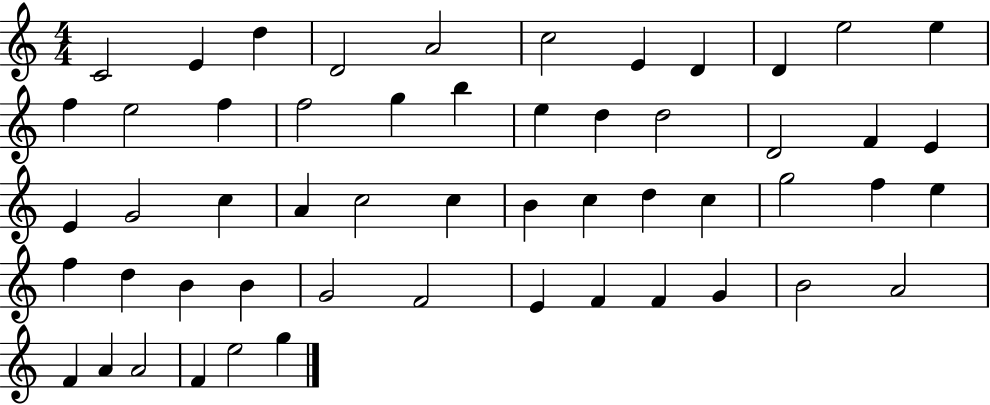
{
  \clef treble
  \numericTimeSignature
  \time 4/4
  \key c \major
  c'2 e'4 d''4 | d'2 a'2 | c''2 e'4 d'4 | d'4 e''2 e''4 | \break f''4 e''2 f''4 | f''2 g''4 b''4 | e''4 d''4 d''2 | d'2 f'4 e'4 | \break e'4 g'2 c''4 | a'4 c''2 c''4 | b'4 c''4 d''4 c''4 | g''2 f''4 e''4 | \break f''4 d''4 b'4 b'4 | g'2 f'2 | e'4 f'4 f'4 g'4 | b'2 a'2 | \break f'4 a'4 a'2 | f'4 e''2 g''4 | \bar "|."
}